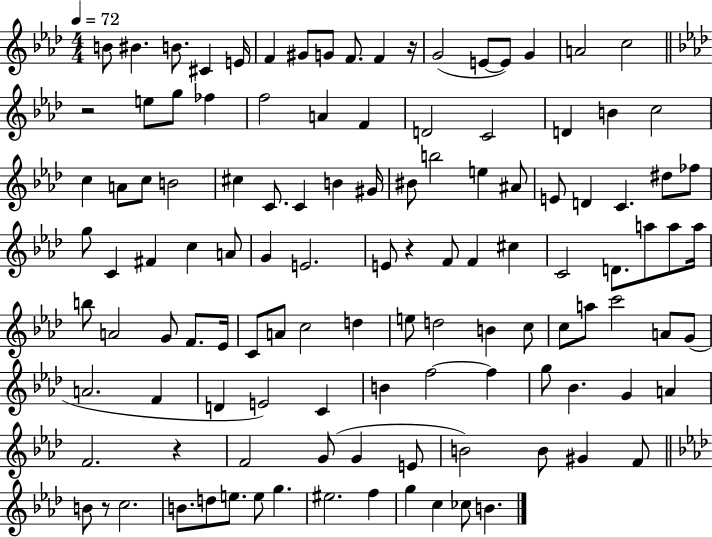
{
  \clef treble
  \numericTimeSignature
  \time 4/4
  \key aes \major
  \tempo 4 = 72
  b'8 bis'4. b'8. cis'4 e'16 | f'4 gis'8 g'8 f'8. f'4 r16 | g'2( e'8~ e'8) g'4 | a'2 c''2 | \break \bar "||" \break \key f \minor r2 e''8 g''8 fes''4 | f''2 a'4 f'4 | d'2 c'2 | d'4 b'4 c''2 | \break c''4 a'8 c''8 b'2 | cis''4 c'8. c'4 b'4 gis'16 | bis'8 b''2 e''4 ais'8 | e'8 d'4 c'4. dis''8 fes''8 | \break g''8 c'4 fis'4 c''4 a'8 | g'4 e'2. | e'8 r4 f'8 f'4 cis''4 | c'2 d'8. a''8 a''8 a''16 | \break b''8 a'2 g'8 f'8. ees'16 | c'8 a'8 c''2 d''4 | e''8 d''2 b'4 c''8 | c''8 a''8 c'''2 a'8 g'8( | \break a'2. f'4 | d'4 e'2) c'4 | b'4 f''2~ f''4 | g''8 bes'4. g'4 a'4 | \break f'2. r4 | f'2 g'8( g'4 e'8 | b'2) b'8 gis'4 f'8 | \bar "||" \break \key aes \major b'8 r8 c''2. | b'8. d''8 e''8. e''8 g''4. | eis''2. f''4 | g''4 c''4 ces''8 b'4. | \break \bar "|."
}